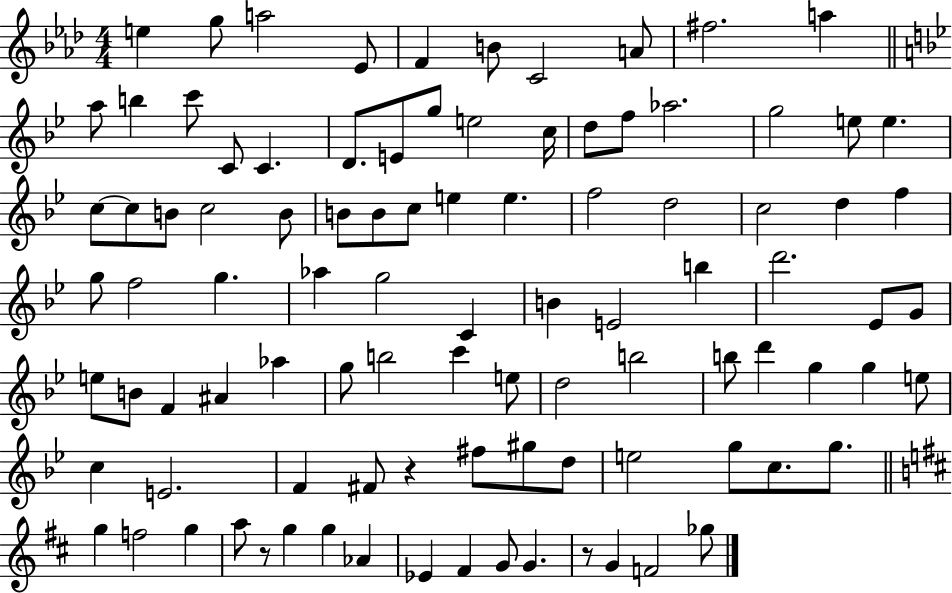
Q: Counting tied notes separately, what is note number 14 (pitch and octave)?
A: C4